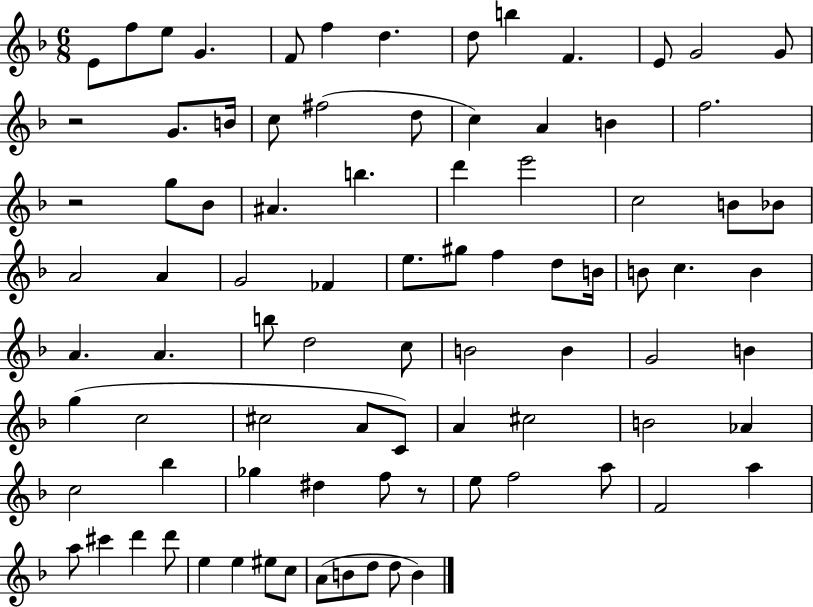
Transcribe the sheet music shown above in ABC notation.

X:1
T:
M:6/8
L:1/8
K:F
E f e G3 | F f2 d3 | d =b2 F3 | E G4 G |
z4 G3/2 =B/2 | c (^f4 d | c2) A2 =B2 | f6 |
z4 g B | ^A3 =b3 | d'2 e'4 | c4 =B _B |
A4 A2 | G4 _F2 | e3/2 ^g f2 d =B/2 | =B c3 =B2 |
A3 A3 | =b d4 c | =B4 =B2 | G4 =B2 |
(g2 c4 | ^c4 A =C) | A2 ^c4 | =B4 _A2 |
c4 b2 | _g2 ^d2 f z | e f4 a | F4 a2 |
a ^c'2 d'2 d' | e2 e2 ^e c | (A =B d d =B2) |]